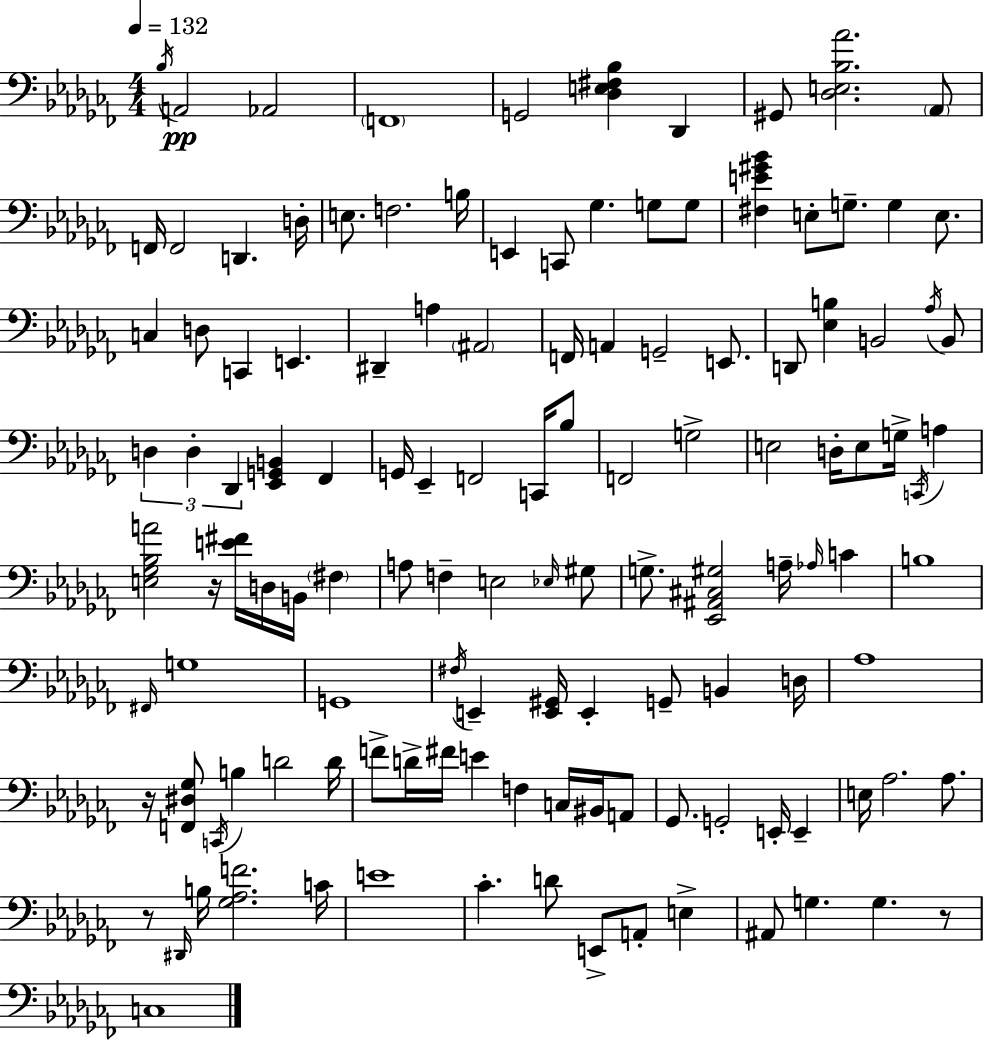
{Bb3/s} A2/h Ab2/h F2/w G2/h [Db3,E3,F#3,Bb3]/q Db2/q G#2/e [Db3,E3,Bb3,Ab4]/h. Ab2/e F2/s F2/h D2/q. D3/s E3/e. F3/h. B3/s E2/q C2/e Gb3/q. G3/e G3/e [F#3,E4,G#4,Bb4]/q E3/e G3/e. G3/q E3/e. C3/q D3/e C2/q E2/q. D#2/q A3/q A#2/h F2/s A2/q G2/h E2/e. D2/e [Eb3,B3]/q B2/h {Ab3/s} B2/e 3(D3/q D3/q Db2/q) [Eb2,G2,B2]/q Fb2/q G2/s Eb2/q F2/h C2/s Bb3/e F2/h G3/h E3/h D3/s E3/e G3/s {C2/s} A3/q [E3,Gb3,Bb3,A4]/h R/s [E4,F#4]/s D3/s B2/s F#3/q A3/e F3/q E3/h {Eb3/s} G#3/e G3/e. [Eb2,A#2,C#3,G#3]/h A3/s {Ab3/s} C4/q B3/w {F#2/s} G3/w G2/w {F#3/s} E2/q [E2,G#2]/s E2/q G2/e B2/q D3/s Ab3/w R/s [F2,D#3,Gb3]/e {C2/s} B3/q D4/h D4/s F4/e D4/s F#4/s E4/q F3/q C3/s B#2/s A2/e Gb2/e. G2/h E2/s E2/q E3/s Ab3/h. Ab3/e. R/e {D#2/s} B3/s [Gb3,Ab3,F4]/h. C4/s E4/w Cb4/q. D4/e E2/e A2/e E3/q A#2/e G3/q. G3/q. R/e C3/w